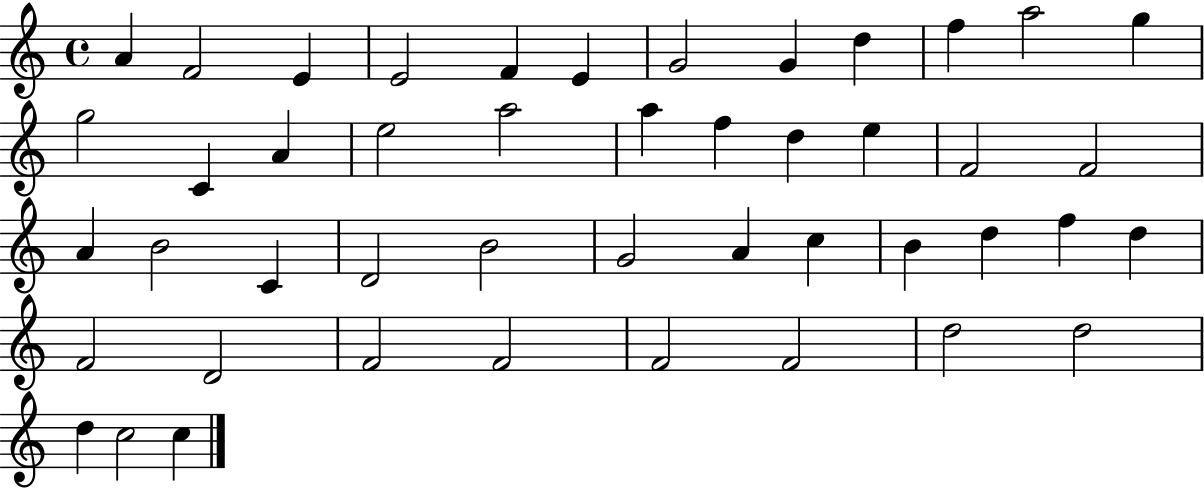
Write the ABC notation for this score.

X:1
T:
M:C
L:1/8
K:C
A2 F4 E2 | E4 F2 E2 | G4 G2 d2 | f2 a4 g2 |
g4 C2 A2 | e4 a4 | a2 f2 d2 e2 | F4 F4 |
A2 B4 C2 | D4 B4 | G4 A2 c2 | B2 d2 f2 d2 |
F4 D4 | F4 F4 | F4 F4 | d4 d4 |
d2 c4 c2 |]